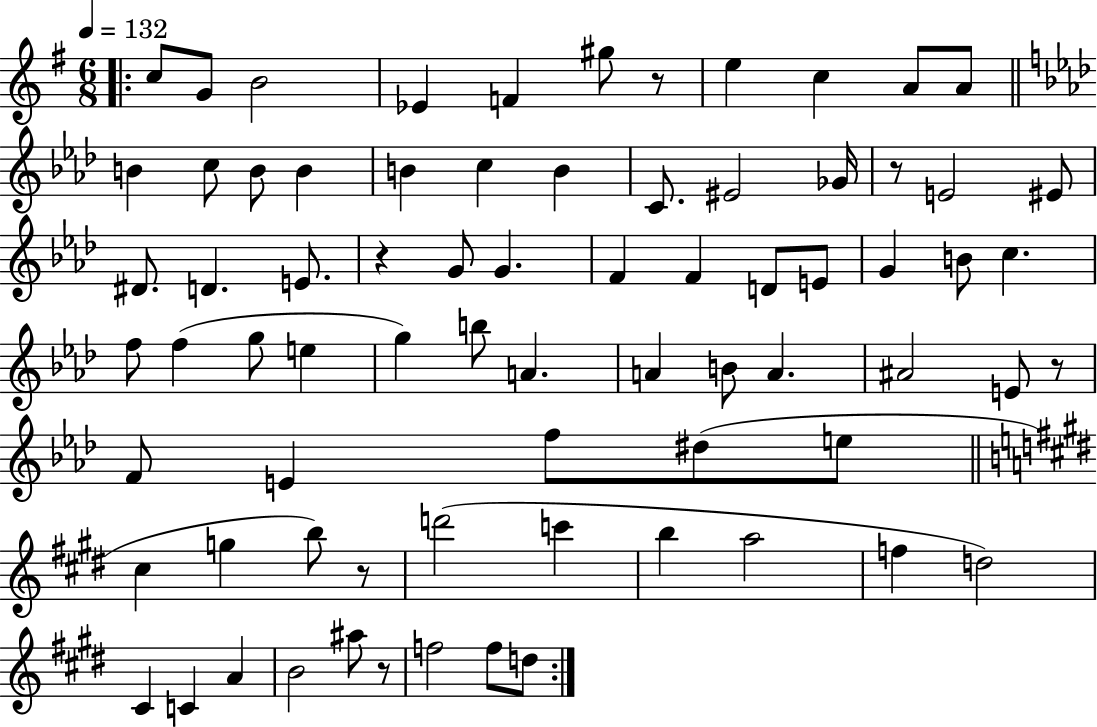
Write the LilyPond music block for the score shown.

{
  \clef treble
  \numericTimeSignature
  \time 6/8
  \key g \major
  \tempo 4 = 132
  \repeat volta 2 { \bar ".|:" c''8 g'8 b'2 | ees'4 f'4 gis''8 r8 | e''4 c''4 a'8 a'8 | \bar "||" \break \key f \minor b'4 c''8 b'8 b'4 | b'4 c''4 b'4 | c'8. eis'2 ges'16 | r8 e'2 eis'8 | \break dis'8. d'4. e'8. | r4 g'8 g'4. | f'4 f'4 d'8 e'8 | g'4 b'8 c''4. | \break f''8 f''4( g''8 e''4 | g''4) b''8 a'4. | a'4 b'8 a'4. | ais'2 e'8 r8 | \break f'8 e'4 f''8 dis''8( e''8 | \bar "||" \break \key e \major cis''4 g''4 b''8) r8 | d'''2( c'''4 | b''4 a''2 | f''4 d''2) | \break cis'4 c'4 a'4 | b'2 ais''8 r8 | f''2 f''8 d''8 | }
}